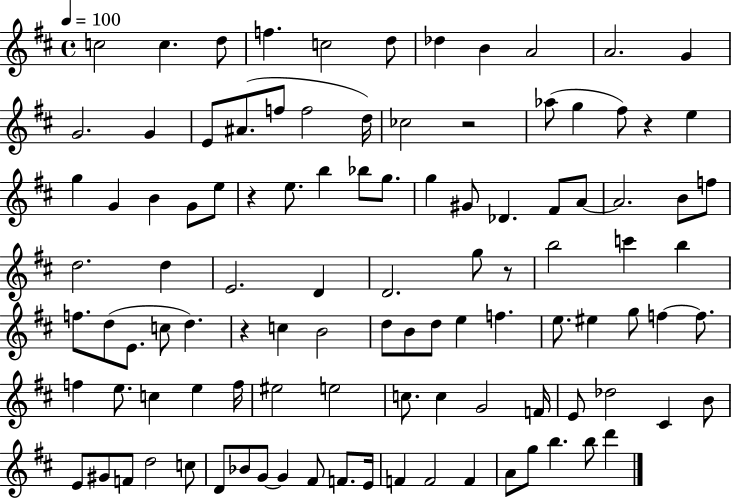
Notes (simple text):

C5/h C5/q. D5/e F5/q. C5/h D5/e Db5/q B4/q A4/h A4/h. G4/q G4/h. G4/q E4/e A#4/e. F5/e F5/h D5/s Cb5/h R/h Ab5/e G5/q F#5/e R/q E5/q G5/q G4/q B4/q G4/e E5/e R/q E5/e. B5/q Bb5/e G5/e. G5/q G#4/e Db4/q. F#4/e A4/e A4/h. B4/e F5/e D5/h. D5/q E4/h. D4/q D4/h. G5/e R/e B5/h C6/q B5/q F5/e. D5/e E4/e. C5/e D5/q. R/q C5/q B4/h D5/e B4/e D5/e E5/q F5/q. E5/e. E#5/q G5/e F5/q F5/e. F5/q E5/e. C5/q E5/q F5/s E#5/h E5/h C5/e. C5/q G4/h F4/s E4/e Db5/h C#4/q B4/e E4/e G#4/e F4/e D5/h C5/e D4/e Bb4/e G4/e G4/q F#4/e F4/e. E4/s F4/q F4/h F4/q A4/e G5/e B5/q. B5/e D6/q